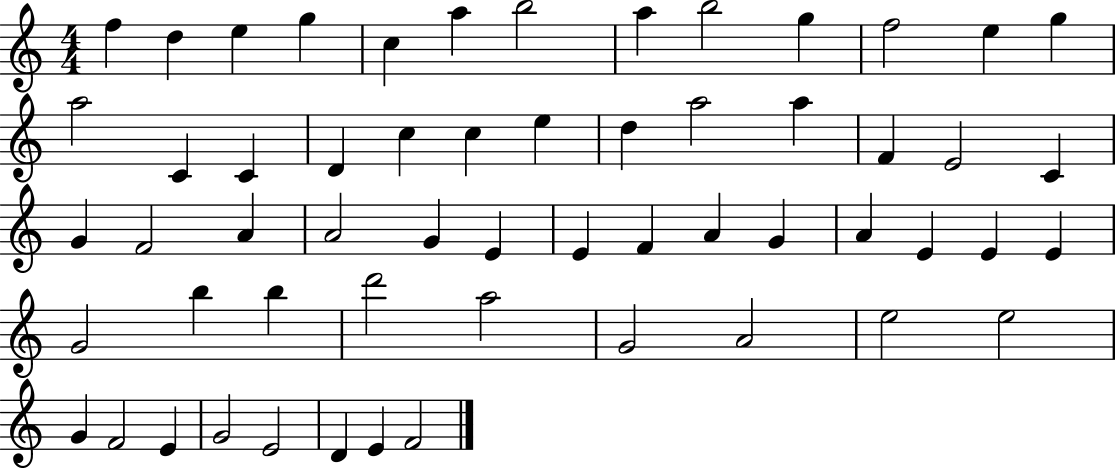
{
  \clef treble
  \numericTimeSignature
  \time 4/4
  \key c \major
  f''4 d''4 e''4 g''4 | c''4 a''4 b''2 | a''4 b''2 g''4 | f''2 e''4 g''4 | \break a''2 c'4 c'4 | d'4 c''4 c''4 e''4 | d''4 a''2 a''4 | f'4 e'2 c'4 | \break g'4 f'2 a'4 | a'2 g'4 e'4 | e'4 f'4 a'4 g'4 | a'4 e'4 e'4 e'4 | \break g'2 b''4 b''4 | d'''2 a''2 | g'2 a'2 | e''2 e''2 | \break g'4 f'2 e'4 | g'2 e'2 | d'4 e'4 f'2 | \bar "|."
}